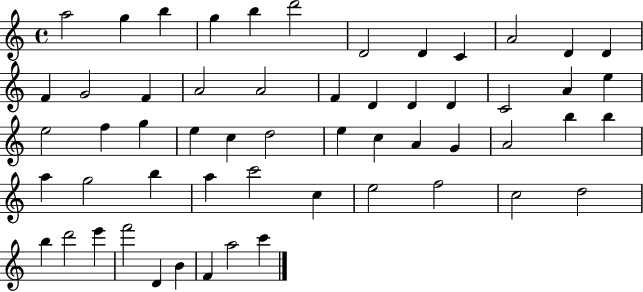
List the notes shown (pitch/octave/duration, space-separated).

A5/h G5/q B5/q G5/q B5/q D6/h D4/h D4/q C4/q A4/h D4/q D4/q F4/q G4/h F4/q A4/h A4/h F4/q D4/q D4/q D4/q C4/h A4/q E5/q E5/h F5/q G5/q E5/q C5/q D5/h E5/q C5/q A4/q G4/q A4/h B5/q B5/q A5/q G5/h B5/q A5/q C6/h C5/q E5/h F5/h C5/h D5/h B5/q D6/h E6/q F6/h D4/q B4/q F4/q A5/h C6/q